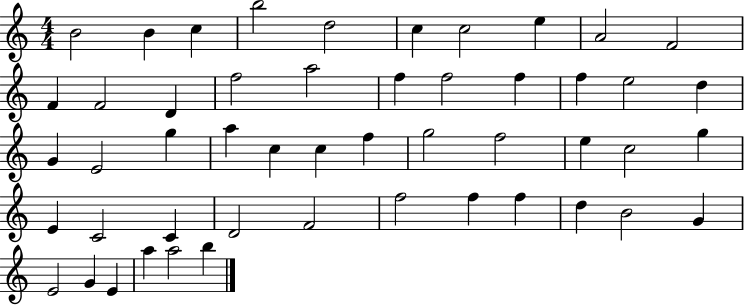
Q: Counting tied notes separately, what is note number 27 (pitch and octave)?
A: C5